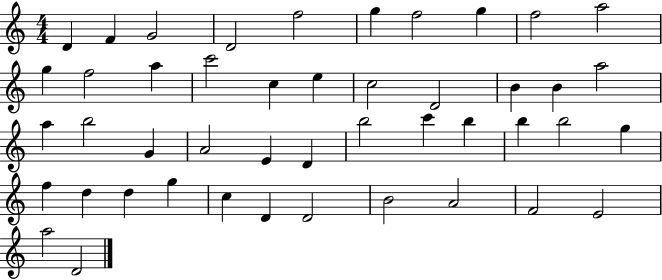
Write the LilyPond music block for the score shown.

{
  \clef treble
  \numericTimeSignature
  \time 4/4
  \key c \major
  d'4 f'4 g'2 | d'2 f''2 | g''4 f''2 g''4 | f''2 a''2 | \break g''4 f''2 a''4 | c'''2 c''4 e''4 | c''2 d'2 | b'4 b'4 a''2 | \break a''4 b''2 g'4 | a'2 e'4 d'4 | b''2 c'''4 b''4 | b''4 b''2 g''4 | \break f''4 d''4 d''4 g''4 | c''4 d'4 d'2 | b'2 a'2 | f'2 e'2 | \break a''2 d'2 | \bar "|."
}